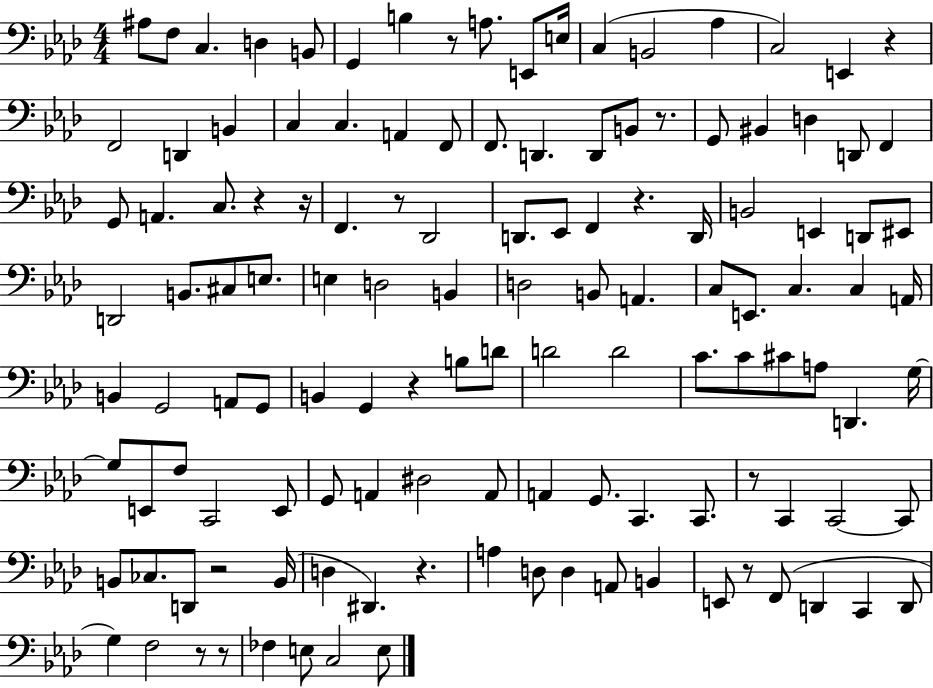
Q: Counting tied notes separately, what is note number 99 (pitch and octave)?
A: D3